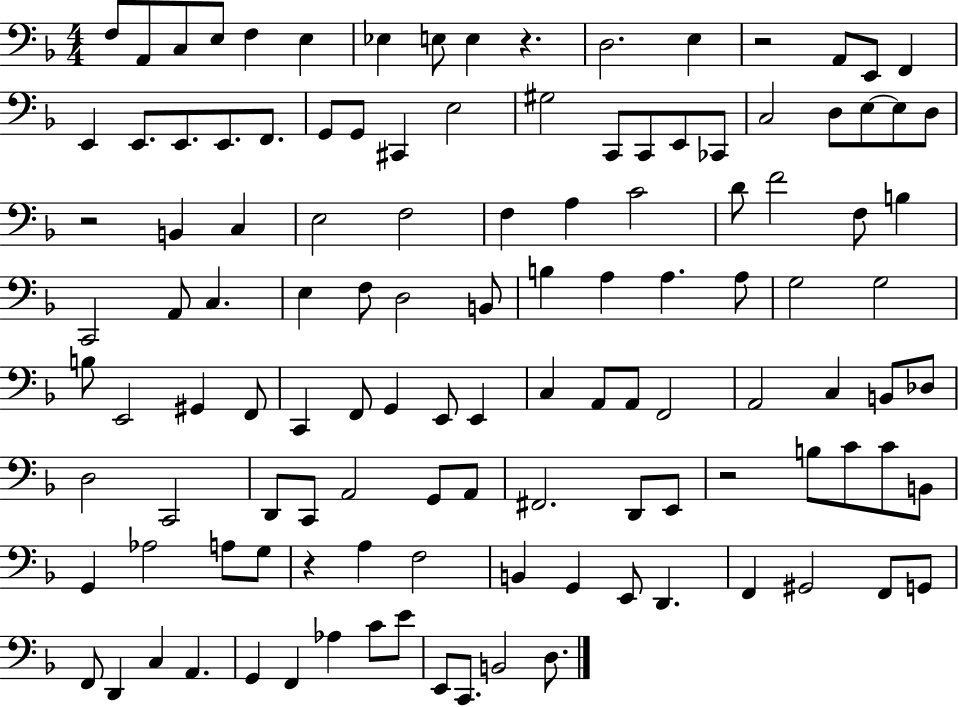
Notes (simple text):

F3/e A2/e C3/e E3/e F3/q E3/q Eb3/q E3/e E3/q R/q. D3/h. E3/q R/h A2/e E2/e F2/q E2/q E2/e. E2/e. E2/e. F2/e. G2/e G2/e C#2/q E3/h G#3/h C2/e C2/e E2/e Cb2/e C3/h D3/e E3/e E3/e D3/e R/h B2/q C3/q E3/h F3/h F3/q A3/q C4/h D4/e F4/h F3/e B3/q C2/h A2/e C3/q. E3/q F3/e D3/h B2/e B3/q A3/q A3/q. A3/e G3/h G3/h B3/e E2/h G#2/q F2/e C2/q F2/e G2/q E2/e E2/q C3/q A2/e A2/e F2/h A2/h C3/q B2/e Db3/e D3/h C2/h D2/e C2/e A2/h G2/e A2/e F#2/h. D2/e E2/e R/h B3/e C4/e C4/e B2/e G2/q Ab3/h A3/e G3/e R/q A3/q F3/h B2/q G2/q E2/e D2/q. F2/q G#2/h F2/e G2/e F2/e D2/q C3/q A2/q. G2/q F2/q Ab3/q C4/e E4/e E2/e C2/e. B2/h D3/e.